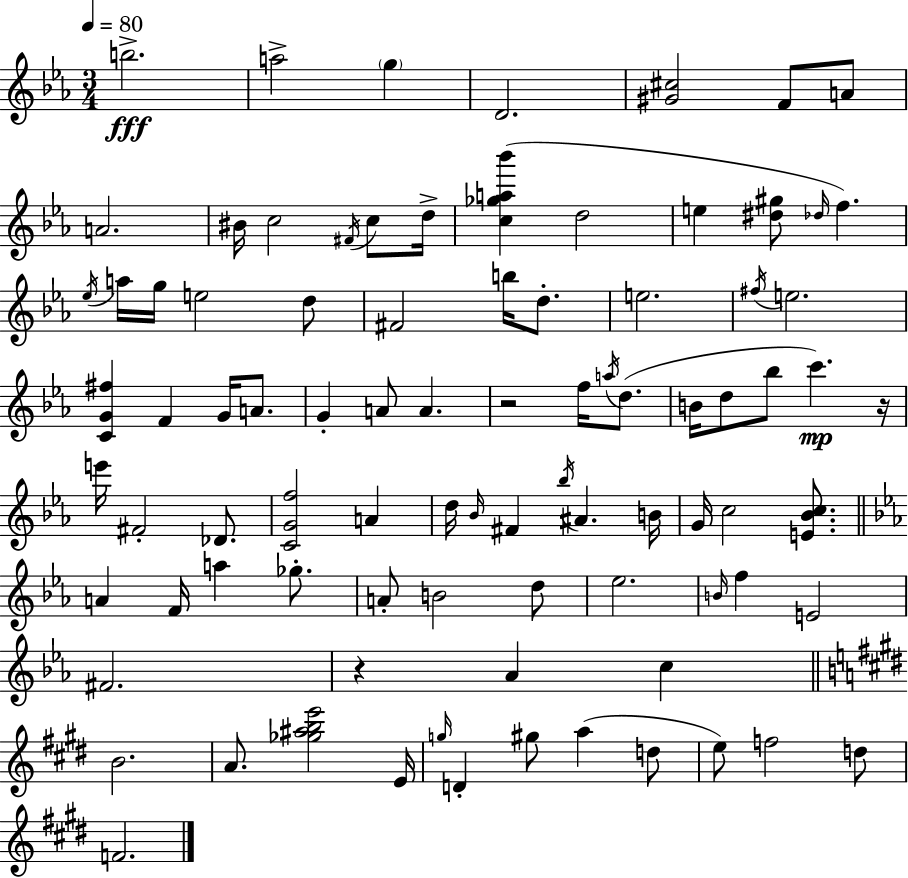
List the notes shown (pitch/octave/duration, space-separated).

B5/h. A5/h G5/q D4/h. [G#4,C#5]/h F4/e A4/e A4/h. B#4/s C5/h {F#4/s} C5/e D5/s [C5,Gb5,A5,Bb6]/q D5/h E5/q [D#5,G#5]/e {Db5/s} F5/q. {Eb5/s} A5/s G5/s E5/h D5/e F#4/h B5/s D5/e. E5/h. {F#5/s} E5/h. [C4,G4,F#5]/q F4/q G4/s A4/e. G4/q A4/e A4/q. R/h F5/s {A5/s} D5/e. B4/s D5/e Bb5/e C6/q. R/s E6/s F#4/h Db4/e. [C4,G4,F5]/h A4/q D5/s {Bb4/s} F#4/q {Bb5/s} A#4/q. B4/s G4/s C5/h [E4,Bb4,C5]/e. A4/q F4/s A5/q Gb5/e. A4/e B4/h D5/e Eb5/h. {B4/s} F5/q E4/h F#4/h. R/q Ab4/q C5/q B4/h. A4/e. [Gb5,A#5,B5,E6]/h E4/s {G5/s} D4/q G#5/e A5/q D5/e E5/e F5/h D5/e F4/h.